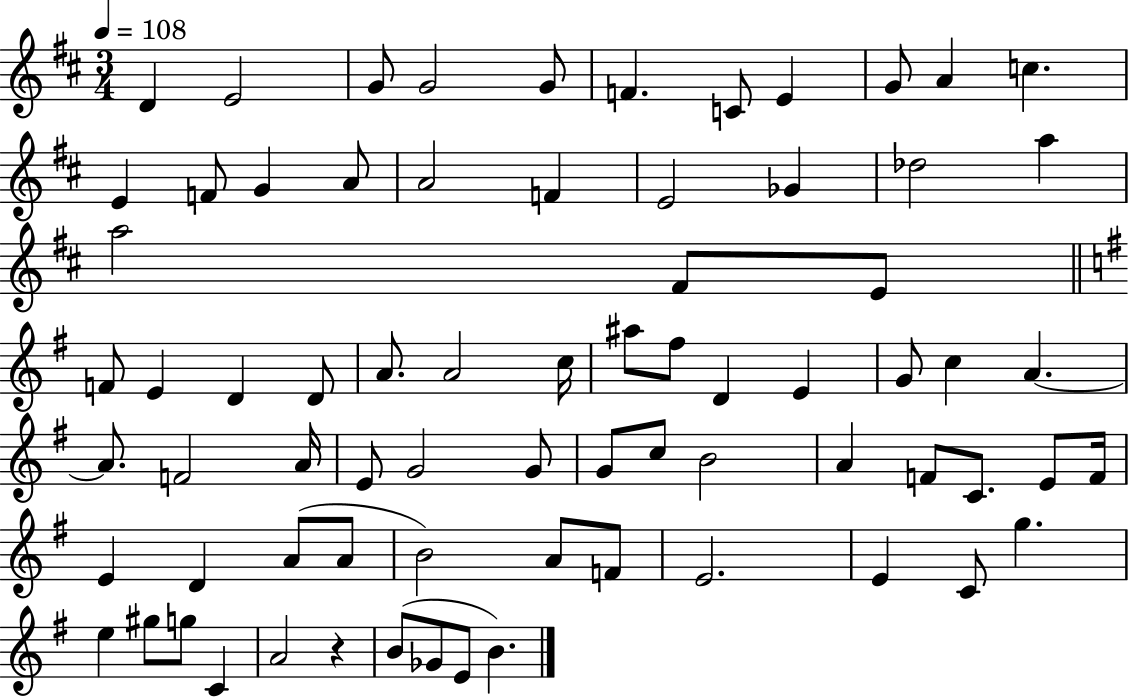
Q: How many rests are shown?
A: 1